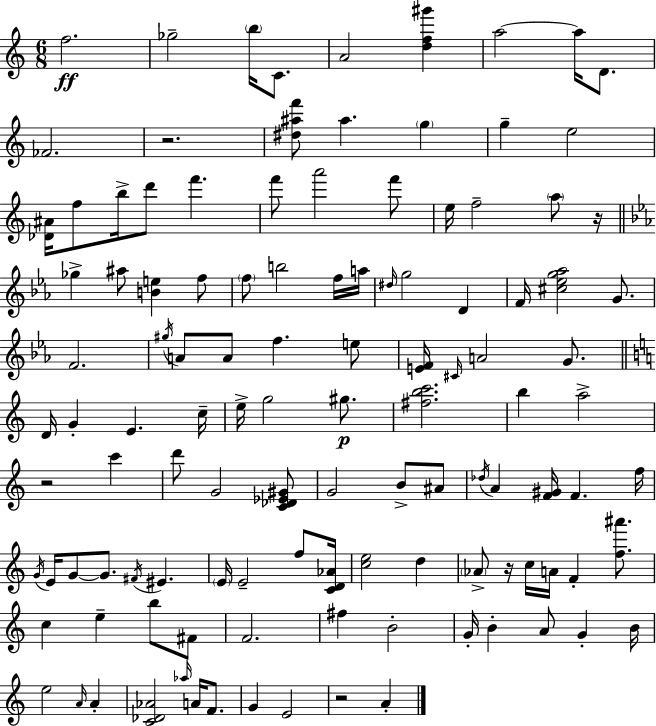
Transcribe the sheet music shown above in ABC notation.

X:1
T:
M:6/8
L:1/8
K:Am
!ff!f6 | !tenuto!_g4 b/2 C3/2 | A4 [df^g']2 | a4- a/2 D3/2 |
_F6 | z6 | [^d^af'] ^a3 g2 | !tenuto!g2 e4 |
[_D^A]/2 f !accent!b/2 =d' f'3 | f' a'4 f' | e/2 !tenuto!f4 a z/2 ||
K:Eb
!accent!_g2 ^a [=B=e]2 f | f =b4 f/2 =a/2 | {^d/2} g4 =D2 | F/2 [^cega]4 G3/2 |
F6 | {/^g/2} =A =A f3 =e | [=EF]/2 {^C/2} =A4 G3/2 ||
K:Am
D/2 .G2 E3 !tenuto!c/2 | !accent!e/2 g4 !p!^g3/2 | [^fbc']6 | b2 !accent!a4 |
z4 c'2 | d' G4 [C_D_E^G] | G4 !accent!B ^A | {/_d/2} A2 [F^G]/2 F3 f/2 |
{/G/2} E/2 G- G3/2 {/^F/2} ^E3 | E/2 !tenuto!E4 f [CD_A]/2 | [ce]4 d2 | !accent!_A z/2 c/2 =A/2 .F2 [f^a']3/2 |
c2 !tenuto!e2 b ^F | F6 | ^f2 .B4 | .G/2 .B2 A .G2 B/2 |
e4 {A/2} .A2 | [C_D_A]4 {_a/2} =A/2 F3/2 | G2 E4 | z4 .A2 |]